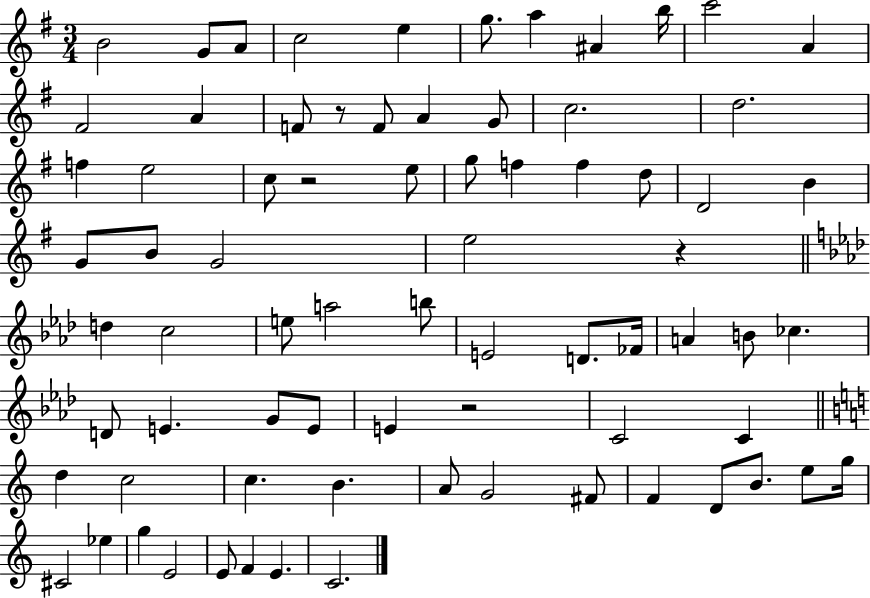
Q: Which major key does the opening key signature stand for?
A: G major